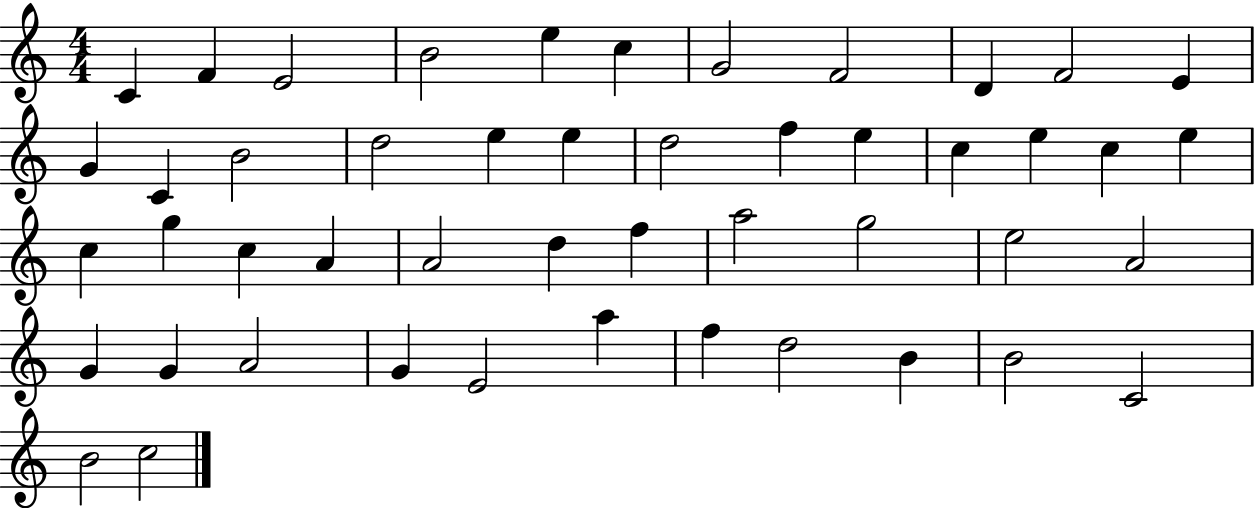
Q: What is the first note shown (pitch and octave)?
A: C4